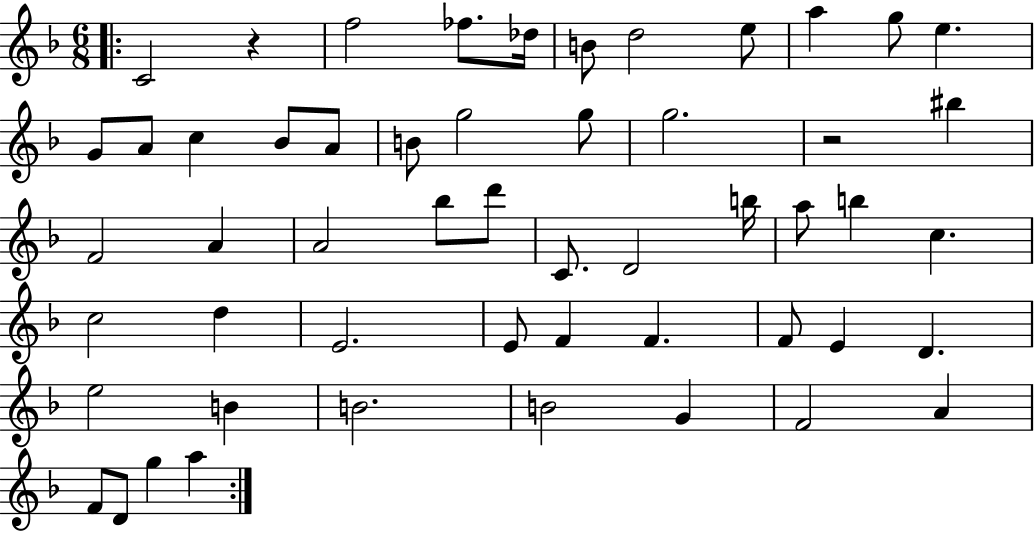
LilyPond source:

{
  \clef treble
  \numericTimeSignature
  \time 6/8
  \key f \major
  \repeat volta 2 { \bar ".|:" c'2 r4 | f''2 fes''8. des''16 | b'8 d''2 e''8 | a''4 g''8 e''4. | \break g'8 a'8 c''4 bes'8 a'8 | b'8 g''2 g''8 | g''2. | r2 bis''4 | \break f'2 a'4 | a'2 bes''8 d'''8 | c'8. d'2 b''16 | a''8 b''4 c''4. | \break c''2 d''4 | e'2. | e'8 f'4 f'4. | f'8 e'4 d'4. | \break e''2 b'4 | b'2. | b'2 g'4 | f'2 a'4 | \break f'8 d'8 g''4 a''4 | }
}